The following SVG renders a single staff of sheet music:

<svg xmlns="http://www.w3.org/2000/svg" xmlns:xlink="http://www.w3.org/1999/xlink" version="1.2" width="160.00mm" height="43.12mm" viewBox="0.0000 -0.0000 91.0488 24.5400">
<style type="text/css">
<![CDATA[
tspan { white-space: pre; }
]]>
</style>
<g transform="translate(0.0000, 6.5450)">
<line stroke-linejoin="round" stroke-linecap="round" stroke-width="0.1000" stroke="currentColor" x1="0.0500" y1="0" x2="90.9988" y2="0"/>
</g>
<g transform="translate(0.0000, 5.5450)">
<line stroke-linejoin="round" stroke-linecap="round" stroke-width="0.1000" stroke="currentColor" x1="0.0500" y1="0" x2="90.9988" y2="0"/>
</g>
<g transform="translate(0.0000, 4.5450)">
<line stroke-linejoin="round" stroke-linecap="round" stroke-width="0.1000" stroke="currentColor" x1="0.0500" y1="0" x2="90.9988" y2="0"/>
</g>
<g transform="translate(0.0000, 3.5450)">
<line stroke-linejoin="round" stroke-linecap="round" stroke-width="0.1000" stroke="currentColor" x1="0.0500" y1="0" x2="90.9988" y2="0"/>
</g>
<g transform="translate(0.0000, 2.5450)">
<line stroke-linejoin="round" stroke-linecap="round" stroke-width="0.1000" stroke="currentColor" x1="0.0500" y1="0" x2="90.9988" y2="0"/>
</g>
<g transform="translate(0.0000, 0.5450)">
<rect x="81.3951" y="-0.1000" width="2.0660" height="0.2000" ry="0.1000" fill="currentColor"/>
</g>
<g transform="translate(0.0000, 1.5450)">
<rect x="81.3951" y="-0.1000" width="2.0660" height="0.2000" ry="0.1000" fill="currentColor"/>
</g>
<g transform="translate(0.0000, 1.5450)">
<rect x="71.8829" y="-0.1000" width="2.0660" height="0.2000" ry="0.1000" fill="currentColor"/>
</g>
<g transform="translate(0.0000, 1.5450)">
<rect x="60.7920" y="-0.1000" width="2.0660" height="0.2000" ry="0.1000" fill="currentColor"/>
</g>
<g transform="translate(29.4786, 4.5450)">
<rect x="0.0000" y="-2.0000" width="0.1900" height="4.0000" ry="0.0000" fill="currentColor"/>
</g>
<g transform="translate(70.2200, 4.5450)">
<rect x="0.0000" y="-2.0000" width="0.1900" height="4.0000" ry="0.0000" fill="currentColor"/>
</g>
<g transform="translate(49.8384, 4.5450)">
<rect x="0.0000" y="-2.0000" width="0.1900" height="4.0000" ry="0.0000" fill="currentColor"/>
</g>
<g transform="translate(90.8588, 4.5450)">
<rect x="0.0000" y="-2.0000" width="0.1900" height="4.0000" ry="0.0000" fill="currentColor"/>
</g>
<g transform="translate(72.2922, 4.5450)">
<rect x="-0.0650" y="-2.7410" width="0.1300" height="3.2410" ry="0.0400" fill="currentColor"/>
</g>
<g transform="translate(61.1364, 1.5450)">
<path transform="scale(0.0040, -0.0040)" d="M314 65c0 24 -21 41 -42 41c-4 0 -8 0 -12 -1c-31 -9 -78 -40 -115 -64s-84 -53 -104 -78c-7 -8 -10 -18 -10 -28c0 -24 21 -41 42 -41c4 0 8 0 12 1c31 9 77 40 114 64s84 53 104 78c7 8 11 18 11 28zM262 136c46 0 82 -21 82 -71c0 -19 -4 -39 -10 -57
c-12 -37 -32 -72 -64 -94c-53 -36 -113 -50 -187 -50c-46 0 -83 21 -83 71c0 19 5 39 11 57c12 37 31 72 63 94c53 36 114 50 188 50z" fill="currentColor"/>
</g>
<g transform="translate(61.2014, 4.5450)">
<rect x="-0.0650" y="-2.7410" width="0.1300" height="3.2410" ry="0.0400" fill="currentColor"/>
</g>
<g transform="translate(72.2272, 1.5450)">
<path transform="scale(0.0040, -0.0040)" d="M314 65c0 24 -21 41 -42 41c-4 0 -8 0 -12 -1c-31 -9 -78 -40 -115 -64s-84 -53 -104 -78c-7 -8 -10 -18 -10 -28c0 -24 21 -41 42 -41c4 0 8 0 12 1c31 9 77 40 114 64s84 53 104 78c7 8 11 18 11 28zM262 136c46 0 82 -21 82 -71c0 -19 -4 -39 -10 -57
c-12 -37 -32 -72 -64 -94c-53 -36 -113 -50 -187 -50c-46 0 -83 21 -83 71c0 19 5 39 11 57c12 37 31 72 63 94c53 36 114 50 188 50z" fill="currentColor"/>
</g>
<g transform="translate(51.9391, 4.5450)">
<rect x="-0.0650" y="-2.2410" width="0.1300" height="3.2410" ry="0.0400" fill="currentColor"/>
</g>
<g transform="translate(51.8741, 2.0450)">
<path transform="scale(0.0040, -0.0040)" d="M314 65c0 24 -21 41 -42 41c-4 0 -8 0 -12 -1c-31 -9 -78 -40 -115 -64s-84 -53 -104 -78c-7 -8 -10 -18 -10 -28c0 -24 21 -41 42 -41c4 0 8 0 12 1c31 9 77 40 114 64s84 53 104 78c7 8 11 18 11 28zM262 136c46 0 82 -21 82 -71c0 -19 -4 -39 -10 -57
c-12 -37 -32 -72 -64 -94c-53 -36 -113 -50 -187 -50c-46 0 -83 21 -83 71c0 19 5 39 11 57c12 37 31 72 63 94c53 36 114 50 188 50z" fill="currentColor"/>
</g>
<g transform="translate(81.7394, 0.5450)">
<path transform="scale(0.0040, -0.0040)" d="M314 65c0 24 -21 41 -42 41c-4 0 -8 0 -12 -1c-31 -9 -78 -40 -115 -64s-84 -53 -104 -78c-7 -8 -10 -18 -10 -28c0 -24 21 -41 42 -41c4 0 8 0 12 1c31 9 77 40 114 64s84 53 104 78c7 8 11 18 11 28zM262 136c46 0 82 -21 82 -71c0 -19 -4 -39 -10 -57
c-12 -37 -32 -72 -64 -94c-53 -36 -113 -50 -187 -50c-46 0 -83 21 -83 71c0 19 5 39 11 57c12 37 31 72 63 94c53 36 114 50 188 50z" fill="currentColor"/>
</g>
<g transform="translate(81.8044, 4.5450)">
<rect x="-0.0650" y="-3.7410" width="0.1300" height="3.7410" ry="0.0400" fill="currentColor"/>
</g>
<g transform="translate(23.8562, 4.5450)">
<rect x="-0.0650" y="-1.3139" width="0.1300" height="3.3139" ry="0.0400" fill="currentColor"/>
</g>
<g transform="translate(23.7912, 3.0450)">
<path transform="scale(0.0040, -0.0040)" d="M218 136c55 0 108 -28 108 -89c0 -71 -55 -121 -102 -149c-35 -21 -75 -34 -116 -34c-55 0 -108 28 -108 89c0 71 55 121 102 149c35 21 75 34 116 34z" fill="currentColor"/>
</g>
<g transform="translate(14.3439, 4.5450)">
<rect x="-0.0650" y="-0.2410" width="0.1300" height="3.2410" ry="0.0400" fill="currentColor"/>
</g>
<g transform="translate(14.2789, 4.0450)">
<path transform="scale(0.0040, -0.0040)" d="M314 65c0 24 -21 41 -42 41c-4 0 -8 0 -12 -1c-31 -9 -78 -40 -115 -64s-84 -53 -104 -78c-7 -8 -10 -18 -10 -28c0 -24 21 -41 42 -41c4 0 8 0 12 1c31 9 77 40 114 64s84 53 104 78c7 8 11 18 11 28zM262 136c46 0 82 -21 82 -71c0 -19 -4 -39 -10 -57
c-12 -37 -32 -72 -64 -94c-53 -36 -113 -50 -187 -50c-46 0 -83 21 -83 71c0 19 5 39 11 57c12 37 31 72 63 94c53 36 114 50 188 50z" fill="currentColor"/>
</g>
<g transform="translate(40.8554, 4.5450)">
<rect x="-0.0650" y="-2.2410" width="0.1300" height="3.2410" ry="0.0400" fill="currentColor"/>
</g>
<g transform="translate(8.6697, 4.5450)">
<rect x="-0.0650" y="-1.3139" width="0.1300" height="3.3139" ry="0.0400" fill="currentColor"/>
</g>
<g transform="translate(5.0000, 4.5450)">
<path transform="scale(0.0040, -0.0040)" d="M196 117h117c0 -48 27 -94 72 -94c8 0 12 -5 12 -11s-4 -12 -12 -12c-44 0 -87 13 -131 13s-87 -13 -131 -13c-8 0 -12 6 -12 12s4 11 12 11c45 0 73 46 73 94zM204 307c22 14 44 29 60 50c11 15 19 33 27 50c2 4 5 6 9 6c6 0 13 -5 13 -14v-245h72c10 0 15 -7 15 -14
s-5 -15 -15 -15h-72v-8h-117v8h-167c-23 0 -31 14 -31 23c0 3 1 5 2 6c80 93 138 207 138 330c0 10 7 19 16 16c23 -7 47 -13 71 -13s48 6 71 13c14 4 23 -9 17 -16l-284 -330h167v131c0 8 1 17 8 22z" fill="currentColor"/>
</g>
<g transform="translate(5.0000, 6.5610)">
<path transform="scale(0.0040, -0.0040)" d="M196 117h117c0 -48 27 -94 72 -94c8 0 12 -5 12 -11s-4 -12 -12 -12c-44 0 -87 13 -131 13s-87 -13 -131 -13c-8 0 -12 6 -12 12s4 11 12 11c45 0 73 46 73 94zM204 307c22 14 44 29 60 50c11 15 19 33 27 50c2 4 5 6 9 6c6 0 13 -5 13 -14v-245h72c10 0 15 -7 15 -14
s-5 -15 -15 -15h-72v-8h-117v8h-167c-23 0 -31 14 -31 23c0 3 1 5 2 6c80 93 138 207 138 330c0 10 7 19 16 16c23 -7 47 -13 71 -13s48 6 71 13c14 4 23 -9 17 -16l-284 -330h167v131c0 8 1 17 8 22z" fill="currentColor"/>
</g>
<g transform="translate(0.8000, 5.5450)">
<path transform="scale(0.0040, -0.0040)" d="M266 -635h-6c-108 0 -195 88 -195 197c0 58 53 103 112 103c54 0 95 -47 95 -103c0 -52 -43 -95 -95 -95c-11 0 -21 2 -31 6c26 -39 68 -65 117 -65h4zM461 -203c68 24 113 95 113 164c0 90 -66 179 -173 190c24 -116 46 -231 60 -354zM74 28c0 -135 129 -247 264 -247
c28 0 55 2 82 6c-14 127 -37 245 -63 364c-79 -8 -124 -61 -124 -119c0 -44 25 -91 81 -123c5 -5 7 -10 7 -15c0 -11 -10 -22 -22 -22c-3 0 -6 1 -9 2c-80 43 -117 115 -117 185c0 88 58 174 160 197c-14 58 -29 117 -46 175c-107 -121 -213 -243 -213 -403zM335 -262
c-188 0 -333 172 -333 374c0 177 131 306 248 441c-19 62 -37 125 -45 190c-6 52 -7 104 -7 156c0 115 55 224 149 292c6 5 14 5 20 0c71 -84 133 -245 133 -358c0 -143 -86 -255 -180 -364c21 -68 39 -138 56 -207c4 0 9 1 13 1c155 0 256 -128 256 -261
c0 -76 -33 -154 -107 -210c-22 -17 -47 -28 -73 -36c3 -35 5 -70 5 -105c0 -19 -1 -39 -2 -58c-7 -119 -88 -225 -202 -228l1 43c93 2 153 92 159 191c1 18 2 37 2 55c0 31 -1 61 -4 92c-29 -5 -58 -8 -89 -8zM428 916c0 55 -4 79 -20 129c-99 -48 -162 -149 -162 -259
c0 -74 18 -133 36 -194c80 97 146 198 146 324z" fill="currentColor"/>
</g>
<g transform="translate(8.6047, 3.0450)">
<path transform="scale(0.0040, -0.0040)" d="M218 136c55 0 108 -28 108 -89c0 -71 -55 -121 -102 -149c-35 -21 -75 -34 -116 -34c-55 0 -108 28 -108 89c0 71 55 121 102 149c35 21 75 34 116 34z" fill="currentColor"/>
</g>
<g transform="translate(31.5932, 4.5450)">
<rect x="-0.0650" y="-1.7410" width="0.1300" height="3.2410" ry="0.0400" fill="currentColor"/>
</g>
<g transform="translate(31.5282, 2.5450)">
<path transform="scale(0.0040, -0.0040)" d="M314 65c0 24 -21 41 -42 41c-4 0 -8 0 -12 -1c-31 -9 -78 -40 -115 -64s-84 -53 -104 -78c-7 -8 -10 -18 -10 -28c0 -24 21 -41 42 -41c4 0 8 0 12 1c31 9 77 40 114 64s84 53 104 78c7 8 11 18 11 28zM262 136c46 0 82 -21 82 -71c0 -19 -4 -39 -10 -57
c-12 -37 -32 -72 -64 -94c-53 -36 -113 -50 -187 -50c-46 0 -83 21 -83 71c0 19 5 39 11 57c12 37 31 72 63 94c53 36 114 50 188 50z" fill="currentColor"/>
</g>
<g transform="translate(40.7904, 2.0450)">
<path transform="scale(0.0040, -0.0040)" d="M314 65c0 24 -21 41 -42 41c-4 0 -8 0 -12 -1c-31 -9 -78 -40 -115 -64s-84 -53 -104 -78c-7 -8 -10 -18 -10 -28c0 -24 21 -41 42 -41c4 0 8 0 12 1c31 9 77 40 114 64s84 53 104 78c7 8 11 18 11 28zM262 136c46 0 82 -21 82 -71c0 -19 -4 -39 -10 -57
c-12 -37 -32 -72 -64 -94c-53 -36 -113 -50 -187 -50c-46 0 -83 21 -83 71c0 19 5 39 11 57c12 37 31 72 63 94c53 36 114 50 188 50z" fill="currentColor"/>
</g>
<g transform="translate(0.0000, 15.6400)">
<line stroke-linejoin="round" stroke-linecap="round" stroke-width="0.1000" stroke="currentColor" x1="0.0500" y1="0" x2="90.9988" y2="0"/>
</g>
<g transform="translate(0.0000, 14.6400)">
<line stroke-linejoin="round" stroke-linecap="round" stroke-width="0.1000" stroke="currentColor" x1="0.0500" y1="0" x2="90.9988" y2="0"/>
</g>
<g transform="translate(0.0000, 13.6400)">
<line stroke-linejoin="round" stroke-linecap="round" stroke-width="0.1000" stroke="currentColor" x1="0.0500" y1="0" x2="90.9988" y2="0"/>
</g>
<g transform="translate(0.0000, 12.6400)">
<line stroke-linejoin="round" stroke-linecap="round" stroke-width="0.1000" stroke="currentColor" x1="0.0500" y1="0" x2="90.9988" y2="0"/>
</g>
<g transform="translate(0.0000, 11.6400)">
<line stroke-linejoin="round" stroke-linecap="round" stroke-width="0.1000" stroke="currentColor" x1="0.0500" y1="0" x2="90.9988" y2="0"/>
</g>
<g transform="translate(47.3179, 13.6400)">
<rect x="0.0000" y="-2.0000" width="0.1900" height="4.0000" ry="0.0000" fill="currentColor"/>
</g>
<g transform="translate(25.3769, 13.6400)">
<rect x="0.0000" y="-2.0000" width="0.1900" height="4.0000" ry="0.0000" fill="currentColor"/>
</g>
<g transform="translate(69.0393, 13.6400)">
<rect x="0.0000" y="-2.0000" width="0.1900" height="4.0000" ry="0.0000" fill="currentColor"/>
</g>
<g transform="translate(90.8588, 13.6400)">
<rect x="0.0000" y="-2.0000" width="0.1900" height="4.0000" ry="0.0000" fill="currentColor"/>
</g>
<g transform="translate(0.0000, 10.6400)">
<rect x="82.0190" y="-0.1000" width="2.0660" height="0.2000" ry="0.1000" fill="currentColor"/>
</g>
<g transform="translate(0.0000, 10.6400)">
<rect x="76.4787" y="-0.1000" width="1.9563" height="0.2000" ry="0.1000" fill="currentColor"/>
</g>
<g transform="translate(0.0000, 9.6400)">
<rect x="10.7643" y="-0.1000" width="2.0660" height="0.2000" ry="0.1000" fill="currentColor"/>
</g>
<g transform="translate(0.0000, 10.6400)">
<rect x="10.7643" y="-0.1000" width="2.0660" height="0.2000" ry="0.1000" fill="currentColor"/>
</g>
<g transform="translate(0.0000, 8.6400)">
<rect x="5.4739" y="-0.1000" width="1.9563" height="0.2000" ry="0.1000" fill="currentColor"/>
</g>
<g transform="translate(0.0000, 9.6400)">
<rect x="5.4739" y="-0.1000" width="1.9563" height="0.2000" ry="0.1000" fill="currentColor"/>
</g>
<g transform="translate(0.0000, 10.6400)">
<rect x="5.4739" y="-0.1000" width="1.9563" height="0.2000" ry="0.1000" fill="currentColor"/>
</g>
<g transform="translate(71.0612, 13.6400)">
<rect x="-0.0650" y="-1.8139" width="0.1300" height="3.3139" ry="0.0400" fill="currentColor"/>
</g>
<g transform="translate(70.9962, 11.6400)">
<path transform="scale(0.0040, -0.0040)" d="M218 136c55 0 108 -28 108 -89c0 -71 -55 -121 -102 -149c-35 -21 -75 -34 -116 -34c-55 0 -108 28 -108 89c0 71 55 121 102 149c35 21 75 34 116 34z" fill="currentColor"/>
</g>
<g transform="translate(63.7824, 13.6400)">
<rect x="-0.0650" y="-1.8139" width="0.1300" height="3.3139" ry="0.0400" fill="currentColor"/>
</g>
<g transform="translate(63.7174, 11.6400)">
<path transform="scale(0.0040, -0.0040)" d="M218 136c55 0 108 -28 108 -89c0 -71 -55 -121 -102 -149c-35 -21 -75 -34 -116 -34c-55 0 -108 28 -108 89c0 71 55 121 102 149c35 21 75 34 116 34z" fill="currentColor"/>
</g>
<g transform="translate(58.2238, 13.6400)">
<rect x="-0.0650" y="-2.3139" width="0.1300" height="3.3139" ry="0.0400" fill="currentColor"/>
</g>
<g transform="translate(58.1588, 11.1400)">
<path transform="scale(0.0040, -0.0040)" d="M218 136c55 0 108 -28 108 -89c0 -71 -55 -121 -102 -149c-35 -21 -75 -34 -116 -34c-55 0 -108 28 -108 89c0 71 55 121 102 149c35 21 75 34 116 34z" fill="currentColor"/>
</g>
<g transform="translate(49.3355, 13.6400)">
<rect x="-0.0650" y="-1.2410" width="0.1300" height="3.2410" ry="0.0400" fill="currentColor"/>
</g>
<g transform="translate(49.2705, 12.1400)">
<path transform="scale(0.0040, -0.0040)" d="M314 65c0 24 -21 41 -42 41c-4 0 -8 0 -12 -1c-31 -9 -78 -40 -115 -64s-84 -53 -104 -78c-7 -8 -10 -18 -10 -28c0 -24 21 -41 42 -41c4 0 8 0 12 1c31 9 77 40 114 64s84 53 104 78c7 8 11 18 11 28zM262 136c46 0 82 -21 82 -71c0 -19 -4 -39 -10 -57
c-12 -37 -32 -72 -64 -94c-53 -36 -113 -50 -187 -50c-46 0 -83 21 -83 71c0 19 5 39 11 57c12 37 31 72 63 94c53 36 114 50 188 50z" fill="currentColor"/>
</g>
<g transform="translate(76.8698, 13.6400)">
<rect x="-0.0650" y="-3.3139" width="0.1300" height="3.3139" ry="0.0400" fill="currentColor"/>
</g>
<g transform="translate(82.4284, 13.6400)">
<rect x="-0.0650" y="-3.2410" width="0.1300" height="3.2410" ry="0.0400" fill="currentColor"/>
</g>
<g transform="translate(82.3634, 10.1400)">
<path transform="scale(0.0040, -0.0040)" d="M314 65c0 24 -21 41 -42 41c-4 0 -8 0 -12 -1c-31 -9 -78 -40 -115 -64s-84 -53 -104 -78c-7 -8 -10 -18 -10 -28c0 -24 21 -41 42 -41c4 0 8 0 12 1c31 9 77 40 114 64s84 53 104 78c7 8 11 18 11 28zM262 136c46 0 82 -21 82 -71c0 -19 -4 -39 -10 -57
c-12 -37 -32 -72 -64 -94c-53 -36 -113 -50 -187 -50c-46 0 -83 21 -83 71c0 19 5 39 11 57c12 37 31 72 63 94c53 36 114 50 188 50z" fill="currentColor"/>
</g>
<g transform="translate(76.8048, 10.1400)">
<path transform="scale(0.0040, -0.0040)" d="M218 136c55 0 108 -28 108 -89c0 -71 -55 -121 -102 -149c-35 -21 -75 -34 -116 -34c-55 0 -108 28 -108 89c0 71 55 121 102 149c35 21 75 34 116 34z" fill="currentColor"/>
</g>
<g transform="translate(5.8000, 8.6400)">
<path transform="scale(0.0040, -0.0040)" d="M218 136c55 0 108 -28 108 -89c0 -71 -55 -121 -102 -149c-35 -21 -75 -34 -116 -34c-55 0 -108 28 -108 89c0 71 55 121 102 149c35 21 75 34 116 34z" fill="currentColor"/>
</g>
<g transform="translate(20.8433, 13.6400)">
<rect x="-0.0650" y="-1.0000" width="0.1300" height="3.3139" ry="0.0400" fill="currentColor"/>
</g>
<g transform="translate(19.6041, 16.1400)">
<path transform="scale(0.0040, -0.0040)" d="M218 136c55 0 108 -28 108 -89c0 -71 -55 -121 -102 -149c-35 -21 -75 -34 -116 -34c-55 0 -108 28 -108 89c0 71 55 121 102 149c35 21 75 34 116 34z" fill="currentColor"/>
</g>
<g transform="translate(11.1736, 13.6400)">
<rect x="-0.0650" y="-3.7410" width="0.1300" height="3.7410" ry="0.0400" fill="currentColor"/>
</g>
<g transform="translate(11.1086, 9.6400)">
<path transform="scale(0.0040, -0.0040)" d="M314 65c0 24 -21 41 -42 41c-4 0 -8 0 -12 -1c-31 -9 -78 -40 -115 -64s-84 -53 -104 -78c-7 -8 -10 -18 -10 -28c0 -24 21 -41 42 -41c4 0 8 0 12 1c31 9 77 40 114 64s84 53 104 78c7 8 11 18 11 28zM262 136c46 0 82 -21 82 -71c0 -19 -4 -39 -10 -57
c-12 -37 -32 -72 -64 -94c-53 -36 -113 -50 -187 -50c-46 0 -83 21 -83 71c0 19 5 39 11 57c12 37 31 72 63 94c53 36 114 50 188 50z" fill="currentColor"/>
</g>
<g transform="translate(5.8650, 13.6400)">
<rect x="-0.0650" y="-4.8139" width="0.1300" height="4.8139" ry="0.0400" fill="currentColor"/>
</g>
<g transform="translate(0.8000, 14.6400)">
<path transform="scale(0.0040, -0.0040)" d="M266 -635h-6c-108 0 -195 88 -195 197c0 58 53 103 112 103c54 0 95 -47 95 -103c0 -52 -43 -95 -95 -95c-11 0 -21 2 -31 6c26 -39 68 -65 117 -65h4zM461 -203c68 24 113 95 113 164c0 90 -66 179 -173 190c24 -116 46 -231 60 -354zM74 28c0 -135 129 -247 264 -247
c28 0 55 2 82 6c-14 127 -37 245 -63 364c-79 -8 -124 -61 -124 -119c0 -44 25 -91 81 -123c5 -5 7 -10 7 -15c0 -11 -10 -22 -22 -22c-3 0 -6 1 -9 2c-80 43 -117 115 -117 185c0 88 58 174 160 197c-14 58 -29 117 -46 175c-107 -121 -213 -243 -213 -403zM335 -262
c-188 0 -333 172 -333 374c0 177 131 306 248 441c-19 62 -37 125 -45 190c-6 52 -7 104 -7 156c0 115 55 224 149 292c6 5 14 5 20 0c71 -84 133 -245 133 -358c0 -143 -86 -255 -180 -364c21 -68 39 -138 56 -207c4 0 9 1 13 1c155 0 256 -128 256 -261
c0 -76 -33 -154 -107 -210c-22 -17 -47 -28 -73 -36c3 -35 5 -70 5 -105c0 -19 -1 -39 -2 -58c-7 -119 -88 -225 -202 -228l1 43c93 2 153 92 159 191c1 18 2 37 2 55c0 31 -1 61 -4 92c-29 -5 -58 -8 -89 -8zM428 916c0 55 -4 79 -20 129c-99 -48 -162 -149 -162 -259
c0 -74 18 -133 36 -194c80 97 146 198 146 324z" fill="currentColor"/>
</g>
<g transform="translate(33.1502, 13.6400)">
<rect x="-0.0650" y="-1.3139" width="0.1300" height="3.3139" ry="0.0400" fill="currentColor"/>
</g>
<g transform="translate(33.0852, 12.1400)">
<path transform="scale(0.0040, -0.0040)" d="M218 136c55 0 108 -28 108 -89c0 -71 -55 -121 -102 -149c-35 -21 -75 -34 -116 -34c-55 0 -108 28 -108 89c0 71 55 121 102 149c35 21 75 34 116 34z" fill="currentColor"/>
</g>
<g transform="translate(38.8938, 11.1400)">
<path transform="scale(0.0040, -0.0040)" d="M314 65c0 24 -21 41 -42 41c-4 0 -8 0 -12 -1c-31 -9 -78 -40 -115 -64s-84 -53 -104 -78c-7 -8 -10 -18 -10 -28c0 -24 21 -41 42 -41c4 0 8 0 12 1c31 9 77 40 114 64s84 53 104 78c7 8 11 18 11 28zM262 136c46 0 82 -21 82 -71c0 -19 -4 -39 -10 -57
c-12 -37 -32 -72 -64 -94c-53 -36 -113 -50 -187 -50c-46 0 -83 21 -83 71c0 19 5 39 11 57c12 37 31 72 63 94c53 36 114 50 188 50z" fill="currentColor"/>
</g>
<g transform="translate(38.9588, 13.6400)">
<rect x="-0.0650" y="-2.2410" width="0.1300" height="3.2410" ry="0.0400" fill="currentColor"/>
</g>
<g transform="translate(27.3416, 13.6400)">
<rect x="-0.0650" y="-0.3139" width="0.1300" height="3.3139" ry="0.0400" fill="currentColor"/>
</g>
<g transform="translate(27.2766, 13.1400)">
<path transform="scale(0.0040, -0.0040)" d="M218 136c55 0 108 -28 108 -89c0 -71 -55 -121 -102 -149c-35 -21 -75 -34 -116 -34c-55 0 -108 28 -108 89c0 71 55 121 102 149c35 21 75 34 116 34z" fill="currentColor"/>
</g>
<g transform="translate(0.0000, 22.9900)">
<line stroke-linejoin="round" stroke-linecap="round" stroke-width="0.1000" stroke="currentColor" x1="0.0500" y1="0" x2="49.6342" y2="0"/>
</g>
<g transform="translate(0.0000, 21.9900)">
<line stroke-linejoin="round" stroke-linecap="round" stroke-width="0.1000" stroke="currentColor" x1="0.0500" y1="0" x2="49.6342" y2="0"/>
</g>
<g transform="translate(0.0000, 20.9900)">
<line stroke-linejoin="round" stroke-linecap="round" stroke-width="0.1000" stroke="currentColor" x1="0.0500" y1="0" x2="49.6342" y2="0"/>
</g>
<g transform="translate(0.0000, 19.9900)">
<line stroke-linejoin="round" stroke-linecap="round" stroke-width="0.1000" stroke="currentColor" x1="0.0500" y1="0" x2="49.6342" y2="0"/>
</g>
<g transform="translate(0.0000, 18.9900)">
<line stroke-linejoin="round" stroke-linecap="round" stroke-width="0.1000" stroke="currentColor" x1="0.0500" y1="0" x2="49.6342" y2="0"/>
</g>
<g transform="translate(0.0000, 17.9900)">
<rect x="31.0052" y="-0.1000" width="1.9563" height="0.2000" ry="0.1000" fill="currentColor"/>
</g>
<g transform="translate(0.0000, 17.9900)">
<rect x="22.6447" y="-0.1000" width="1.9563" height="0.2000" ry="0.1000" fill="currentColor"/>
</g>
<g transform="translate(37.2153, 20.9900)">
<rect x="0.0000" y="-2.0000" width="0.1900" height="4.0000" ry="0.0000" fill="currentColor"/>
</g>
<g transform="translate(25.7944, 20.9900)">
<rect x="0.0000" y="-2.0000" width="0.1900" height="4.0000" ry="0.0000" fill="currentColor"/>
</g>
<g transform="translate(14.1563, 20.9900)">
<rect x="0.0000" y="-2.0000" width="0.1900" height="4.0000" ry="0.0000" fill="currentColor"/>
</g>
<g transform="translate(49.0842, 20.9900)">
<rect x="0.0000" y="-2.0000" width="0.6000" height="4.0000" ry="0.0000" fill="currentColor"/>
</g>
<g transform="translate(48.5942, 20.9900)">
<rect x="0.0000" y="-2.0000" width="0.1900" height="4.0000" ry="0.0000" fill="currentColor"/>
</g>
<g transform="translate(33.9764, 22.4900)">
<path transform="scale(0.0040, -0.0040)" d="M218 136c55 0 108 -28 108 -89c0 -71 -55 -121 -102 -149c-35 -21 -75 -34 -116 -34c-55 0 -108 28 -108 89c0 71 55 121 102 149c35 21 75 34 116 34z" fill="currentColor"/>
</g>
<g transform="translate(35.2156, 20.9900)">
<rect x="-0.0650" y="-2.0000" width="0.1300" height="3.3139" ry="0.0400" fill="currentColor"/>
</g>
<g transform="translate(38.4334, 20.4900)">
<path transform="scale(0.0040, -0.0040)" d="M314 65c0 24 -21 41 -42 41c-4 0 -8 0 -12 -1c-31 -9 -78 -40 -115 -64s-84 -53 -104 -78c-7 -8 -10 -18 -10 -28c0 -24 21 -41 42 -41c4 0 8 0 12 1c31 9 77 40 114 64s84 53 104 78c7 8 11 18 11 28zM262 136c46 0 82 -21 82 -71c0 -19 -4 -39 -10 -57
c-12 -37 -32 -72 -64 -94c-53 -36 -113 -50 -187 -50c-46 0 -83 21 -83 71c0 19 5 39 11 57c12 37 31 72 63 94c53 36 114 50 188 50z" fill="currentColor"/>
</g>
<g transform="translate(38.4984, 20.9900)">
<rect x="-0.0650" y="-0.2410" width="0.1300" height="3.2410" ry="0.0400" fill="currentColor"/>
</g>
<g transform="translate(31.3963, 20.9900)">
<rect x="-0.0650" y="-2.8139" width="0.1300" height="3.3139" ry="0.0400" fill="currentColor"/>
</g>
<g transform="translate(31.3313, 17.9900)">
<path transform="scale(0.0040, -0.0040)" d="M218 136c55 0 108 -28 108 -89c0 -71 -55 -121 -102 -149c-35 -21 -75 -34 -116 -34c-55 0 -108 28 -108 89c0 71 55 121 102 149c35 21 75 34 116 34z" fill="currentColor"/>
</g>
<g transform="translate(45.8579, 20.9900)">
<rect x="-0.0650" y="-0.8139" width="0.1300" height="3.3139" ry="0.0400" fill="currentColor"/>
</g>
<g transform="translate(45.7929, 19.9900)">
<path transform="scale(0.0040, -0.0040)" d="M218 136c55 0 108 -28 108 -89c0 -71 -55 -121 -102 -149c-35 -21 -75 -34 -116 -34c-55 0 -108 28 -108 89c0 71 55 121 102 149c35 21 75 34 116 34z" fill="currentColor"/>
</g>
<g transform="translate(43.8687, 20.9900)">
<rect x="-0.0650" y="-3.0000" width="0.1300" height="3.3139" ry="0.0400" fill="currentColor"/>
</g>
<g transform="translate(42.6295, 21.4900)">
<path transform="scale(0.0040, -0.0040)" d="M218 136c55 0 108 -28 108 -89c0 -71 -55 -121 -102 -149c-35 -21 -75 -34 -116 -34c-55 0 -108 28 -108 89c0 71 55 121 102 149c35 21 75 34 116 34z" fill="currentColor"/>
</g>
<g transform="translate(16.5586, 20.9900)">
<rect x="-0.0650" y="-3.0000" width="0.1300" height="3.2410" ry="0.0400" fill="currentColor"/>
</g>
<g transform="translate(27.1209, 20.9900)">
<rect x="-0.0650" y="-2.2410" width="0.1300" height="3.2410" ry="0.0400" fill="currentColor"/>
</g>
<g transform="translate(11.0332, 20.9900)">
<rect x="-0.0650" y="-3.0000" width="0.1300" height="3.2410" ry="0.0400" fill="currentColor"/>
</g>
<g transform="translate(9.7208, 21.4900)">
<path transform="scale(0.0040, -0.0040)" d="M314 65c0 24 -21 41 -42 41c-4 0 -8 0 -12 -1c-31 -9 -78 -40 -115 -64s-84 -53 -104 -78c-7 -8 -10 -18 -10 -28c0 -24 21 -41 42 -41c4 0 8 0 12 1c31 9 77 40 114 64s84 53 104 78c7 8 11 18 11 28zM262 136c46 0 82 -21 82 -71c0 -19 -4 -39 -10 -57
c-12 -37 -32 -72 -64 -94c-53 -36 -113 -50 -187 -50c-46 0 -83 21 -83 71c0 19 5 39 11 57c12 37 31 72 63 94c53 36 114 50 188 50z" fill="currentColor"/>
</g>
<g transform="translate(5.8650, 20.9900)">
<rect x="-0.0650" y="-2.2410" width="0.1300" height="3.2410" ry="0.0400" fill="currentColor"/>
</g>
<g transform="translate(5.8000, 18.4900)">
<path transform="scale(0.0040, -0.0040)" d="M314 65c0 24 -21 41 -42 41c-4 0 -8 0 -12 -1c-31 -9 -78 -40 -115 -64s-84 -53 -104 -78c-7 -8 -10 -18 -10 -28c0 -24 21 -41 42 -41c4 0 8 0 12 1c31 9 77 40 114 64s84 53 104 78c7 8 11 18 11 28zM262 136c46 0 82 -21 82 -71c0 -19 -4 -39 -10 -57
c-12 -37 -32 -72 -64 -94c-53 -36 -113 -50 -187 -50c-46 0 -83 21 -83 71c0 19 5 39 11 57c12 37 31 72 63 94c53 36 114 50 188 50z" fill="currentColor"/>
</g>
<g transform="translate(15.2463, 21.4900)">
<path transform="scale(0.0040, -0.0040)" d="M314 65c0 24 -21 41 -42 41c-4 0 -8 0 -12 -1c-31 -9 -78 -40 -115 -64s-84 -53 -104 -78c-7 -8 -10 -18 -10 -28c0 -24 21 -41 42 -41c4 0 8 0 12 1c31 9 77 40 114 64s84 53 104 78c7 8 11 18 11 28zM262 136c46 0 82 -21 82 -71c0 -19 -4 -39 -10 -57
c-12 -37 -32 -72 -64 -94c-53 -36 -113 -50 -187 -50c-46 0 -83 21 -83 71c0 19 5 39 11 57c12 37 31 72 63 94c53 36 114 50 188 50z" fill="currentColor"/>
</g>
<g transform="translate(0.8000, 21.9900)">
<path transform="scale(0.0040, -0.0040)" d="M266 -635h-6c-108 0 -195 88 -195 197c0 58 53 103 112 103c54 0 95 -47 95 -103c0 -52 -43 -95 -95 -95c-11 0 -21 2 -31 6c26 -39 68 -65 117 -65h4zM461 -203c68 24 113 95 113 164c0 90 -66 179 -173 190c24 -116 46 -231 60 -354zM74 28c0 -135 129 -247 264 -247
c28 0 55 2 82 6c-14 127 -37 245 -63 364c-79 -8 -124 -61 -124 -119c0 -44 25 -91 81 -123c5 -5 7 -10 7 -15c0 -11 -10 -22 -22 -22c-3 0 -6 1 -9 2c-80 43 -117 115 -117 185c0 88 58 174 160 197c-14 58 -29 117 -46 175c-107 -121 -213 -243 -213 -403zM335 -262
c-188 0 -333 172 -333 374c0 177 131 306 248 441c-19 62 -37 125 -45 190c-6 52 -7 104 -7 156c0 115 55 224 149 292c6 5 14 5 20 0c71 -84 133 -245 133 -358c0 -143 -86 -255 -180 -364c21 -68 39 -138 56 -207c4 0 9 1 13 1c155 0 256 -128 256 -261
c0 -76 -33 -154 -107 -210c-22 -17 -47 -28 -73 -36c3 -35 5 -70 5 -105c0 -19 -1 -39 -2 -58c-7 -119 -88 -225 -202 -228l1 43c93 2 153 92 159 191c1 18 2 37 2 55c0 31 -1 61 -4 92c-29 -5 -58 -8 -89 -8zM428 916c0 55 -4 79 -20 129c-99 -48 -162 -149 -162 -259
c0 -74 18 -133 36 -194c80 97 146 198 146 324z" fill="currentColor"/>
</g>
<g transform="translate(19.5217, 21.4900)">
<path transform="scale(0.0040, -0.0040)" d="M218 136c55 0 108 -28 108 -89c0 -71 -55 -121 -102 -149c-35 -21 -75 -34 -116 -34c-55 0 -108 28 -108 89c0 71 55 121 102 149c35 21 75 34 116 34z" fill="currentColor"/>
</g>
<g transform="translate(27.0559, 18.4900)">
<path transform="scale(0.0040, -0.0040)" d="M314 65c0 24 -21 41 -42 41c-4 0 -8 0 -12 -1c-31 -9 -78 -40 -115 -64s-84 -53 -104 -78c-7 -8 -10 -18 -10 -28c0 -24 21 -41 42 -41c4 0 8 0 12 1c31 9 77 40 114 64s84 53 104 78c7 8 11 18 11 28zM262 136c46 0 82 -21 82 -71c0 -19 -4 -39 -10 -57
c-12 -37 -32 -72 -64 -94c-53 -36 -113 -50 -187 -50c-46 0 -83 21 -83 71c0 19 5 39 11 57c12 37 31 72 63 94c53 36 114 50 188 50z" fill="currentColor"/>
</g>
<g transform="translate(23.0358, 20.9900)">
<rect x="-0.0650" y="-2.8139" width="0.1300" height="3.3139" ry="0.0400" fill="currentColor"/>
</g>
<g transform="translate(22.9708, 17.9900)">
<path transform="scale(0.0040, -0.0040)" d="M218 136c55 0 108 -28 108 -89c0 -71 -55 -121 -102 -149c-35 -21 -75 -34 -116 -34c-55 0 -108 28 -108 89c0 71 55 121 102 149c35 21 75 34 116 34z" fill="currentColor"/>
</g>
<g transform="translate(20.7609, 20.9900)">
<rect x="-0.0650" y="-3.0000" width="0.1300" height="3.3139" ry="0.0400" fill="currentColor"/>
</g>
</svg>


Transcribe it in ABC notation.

X:1
T:
M:4/4
L:1/8
K:C
e2 c4 e2 | f4 g4 | g4 a4 | a4 c'4 |
e'2 c'4 D2 | c2 e2 g4 | e4 g2 f2 | f2 b2 b4 |
g4 A4 | A4 A2 a2 | g4 a2 F2 | c4 A2 d2 |]